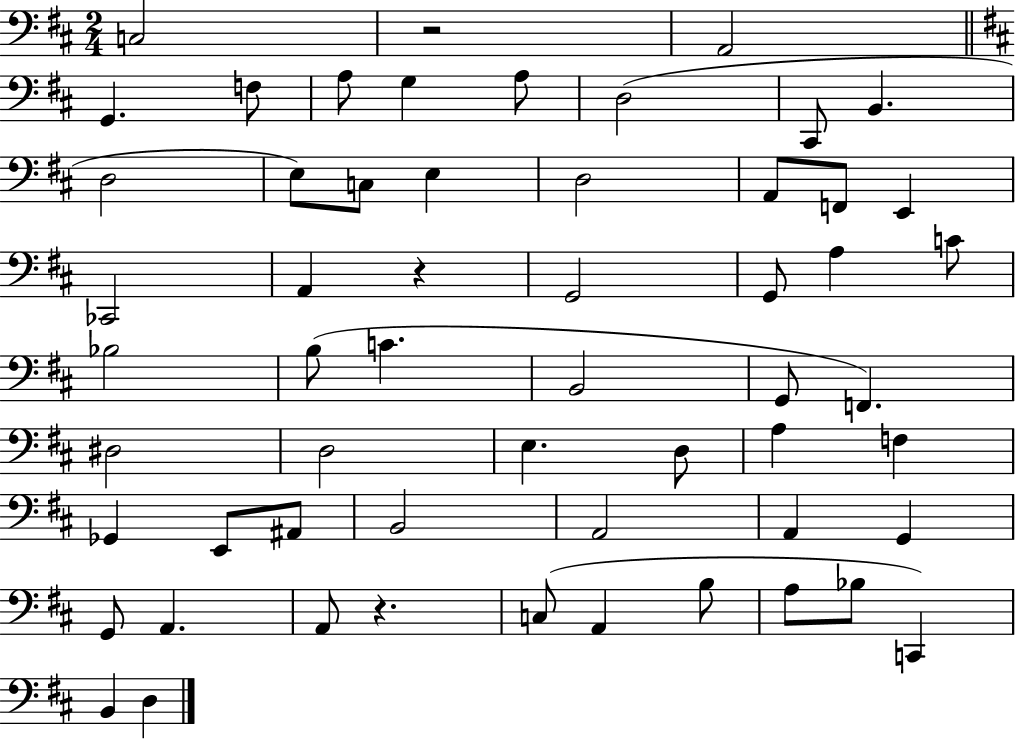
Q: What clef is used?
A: bass